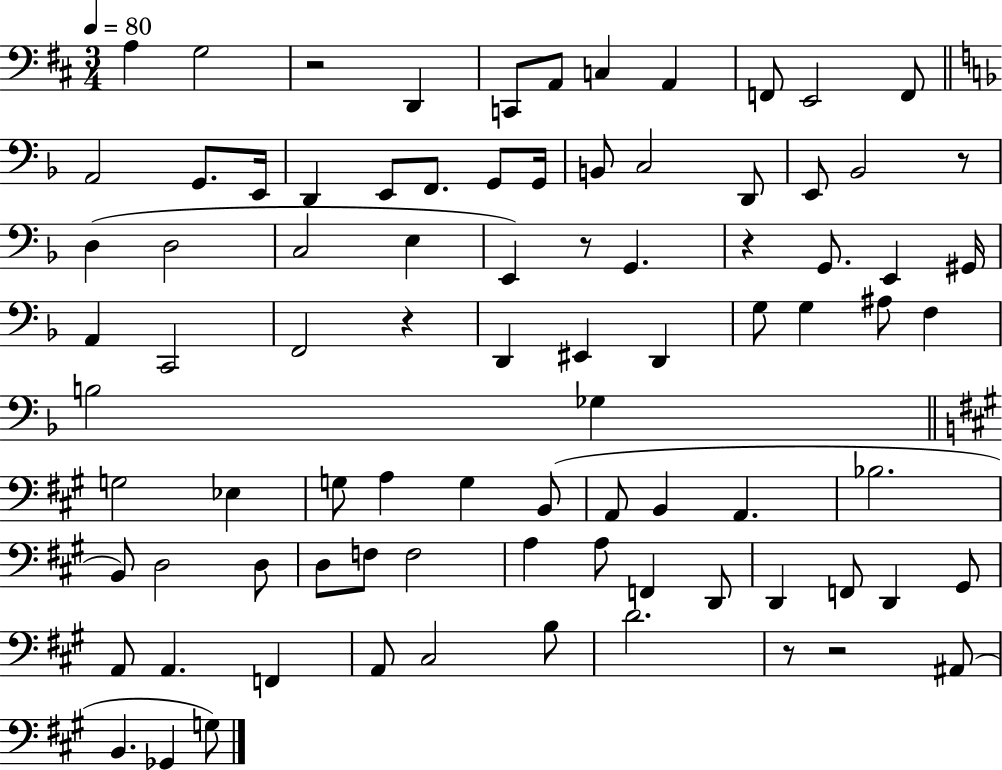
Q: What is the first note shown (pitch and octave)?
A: A3